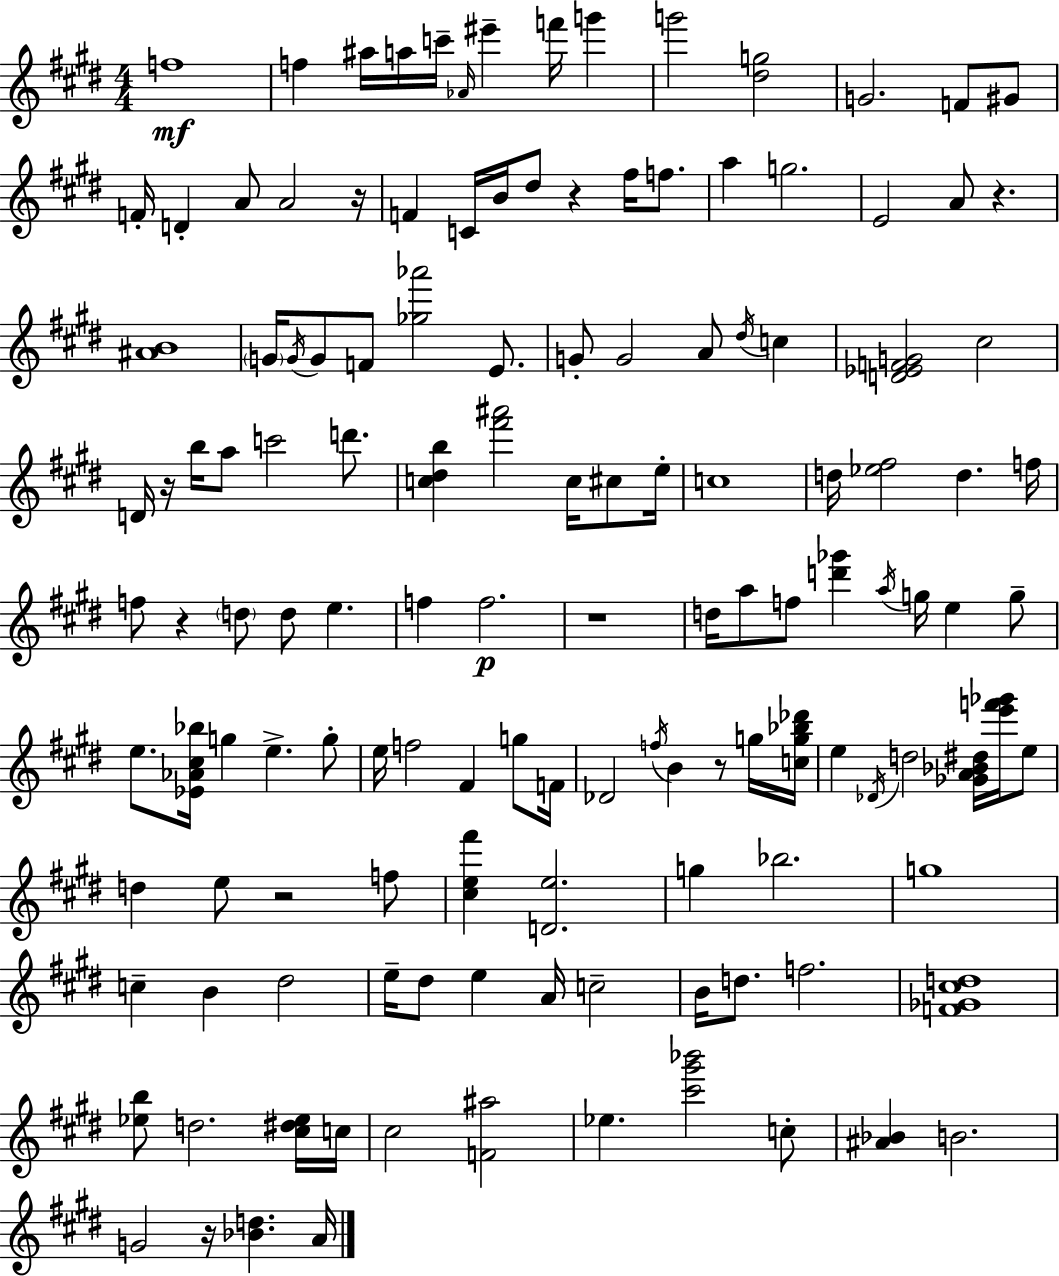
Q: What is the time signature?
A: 4/4